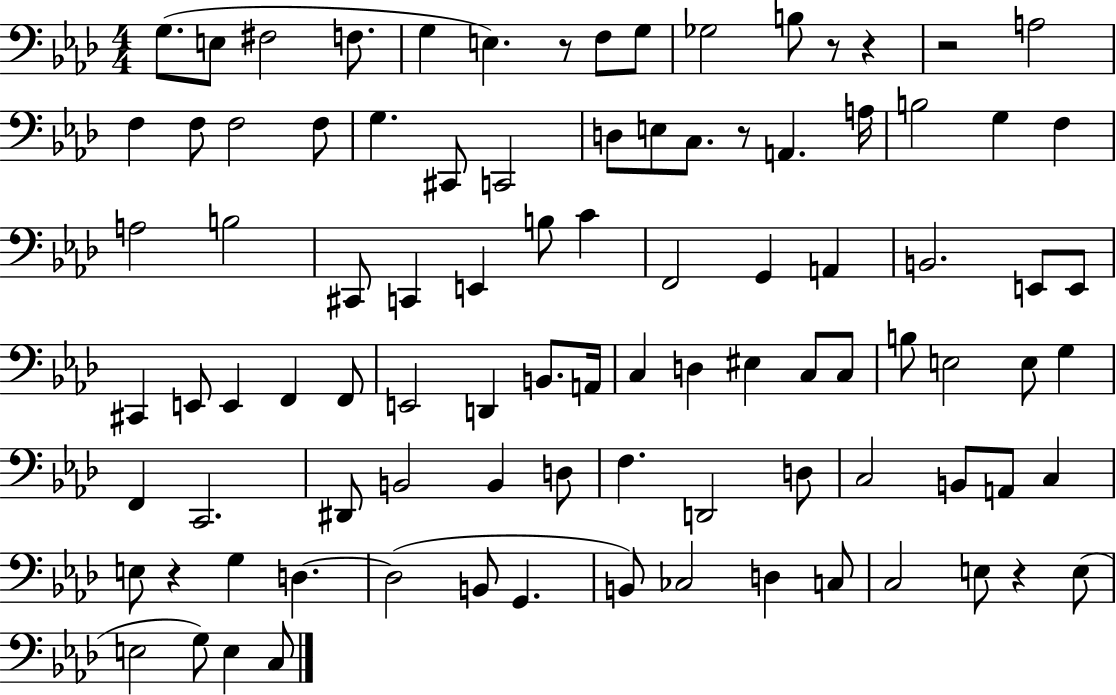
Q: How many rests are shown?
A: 7